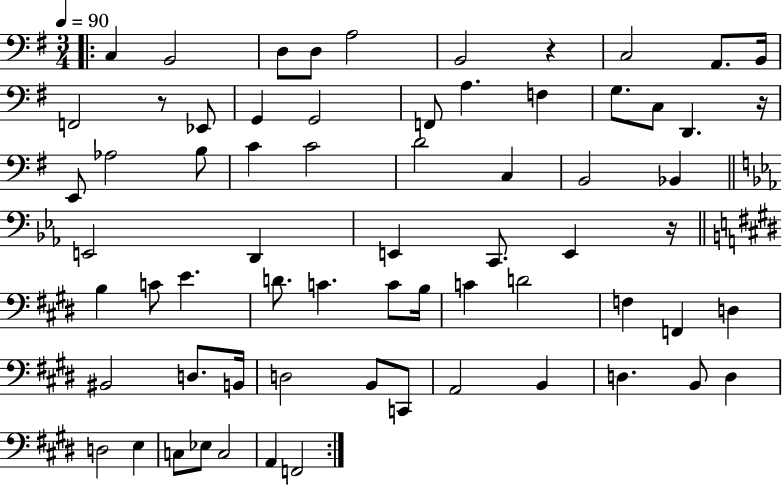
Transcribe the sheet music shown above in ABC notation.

X:1
T:
M:3/4
L:1/8
Q:1/4=90
K:G clef=bass
|: C,2 B,,4 | D, D, A,4 | B,,4 z2 | C,4 A,,3/2 B,,/2 |
=F,,4 z _E,, | G,,2 G,,4 | =F,, A,3 =F,2 | G,3/2 C, D,,3 z/2 |
E,, _A,4 B, | C2 C4 | D4 C,2 | B,,4 _B,,2 ||
K:Cm clef=bass
=E,,4 D,,2 | =E,,2 C,,3/2 =E,,2 z/2 ||
K:E clef=bass
B,2 =C E3 | =D3/2 =C3 =C B,/2 | =C2 =D4 | =F,2 =F,,2 =D,2 |
^B,,4 =D,3/2 =B,,/2 | =D,4 B,, =C,, | A,,4 B,,2 | =D,3 B,, =D,2 |
=D,4 E,2 | =C, _E, =C,4 | A,,2 =F,,4 :|